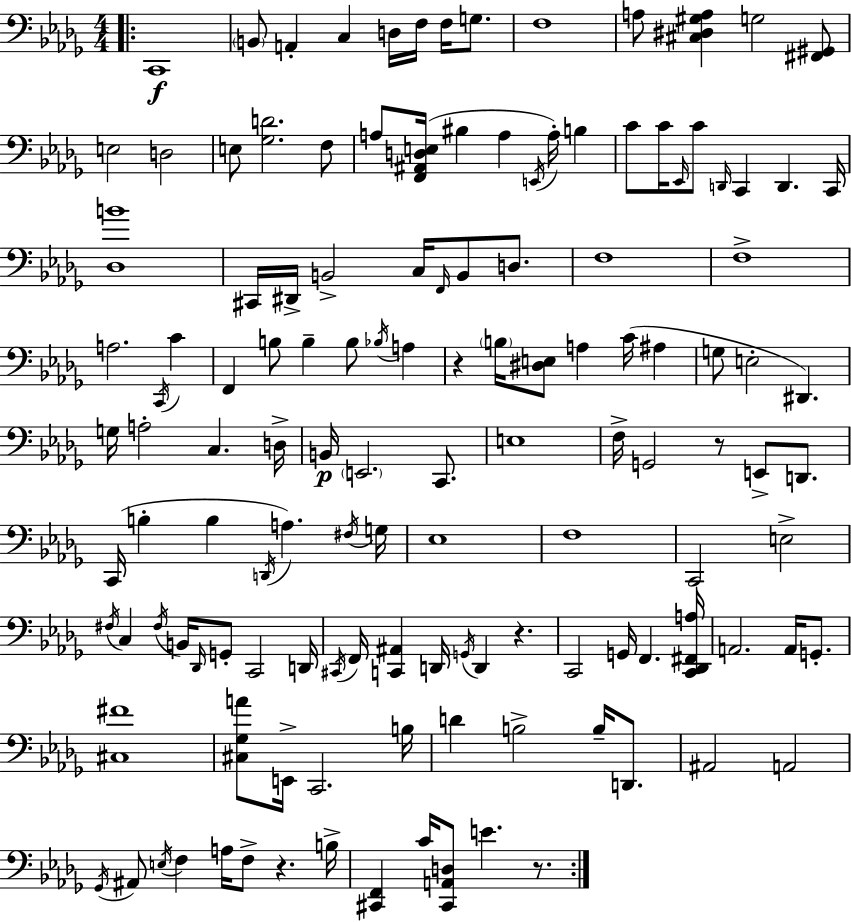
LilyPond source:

{
  \clef bass
  \numericTimeSignature
  \time 4/4
  \key bes \minor
  \repeat volta 2 { \bar ".|:" c,1\f | \parenthesize b,8 a,4-. c4 d16 f16 f16 g8. | f1 | a8 <cis dis gis a>4 g2 <fis, gis,>8 | \break e2 d2 | e8 <ges d'>2. f8 | a8 <f, ais, d e>16( bis4 a4 \acciaccatura { e,16 }) a16-. b4 | c'8 c'16 \grace { ees,16 } c'8 \grace { d,16 } c,4 d,4. c,16 | \break <des b'>1 | cis,16 dis,16-> b,2-> c16 \grace { f,16 } b,8 d8. | f1 | f1-> | \break a2. \acciaccatura { c,16 } c'4 | f,4 b8 b4-- b8 \acciaccatura { bes16 } a4 | r4 \parenthesize b16 <dis e>8 a4 c'16( ais4 | g8 e2-. dis,4.) | \break g16 a2-. c4. d16-> | b,16\p \parenthesize e,2. c,8. | e1 | f16-> g,2 r8 e,8-> d,8. | \break c,16( b4-. b4 \acciaccatura { d,16 } a4.) \acciaccatura { fis16 } g16 | ees1 | f1 | c,2 e2-> | \break \acciaccatura { fis16 } c4 \acciaccatura { fis16 } b,16 \grace { des,16 } g,8-. c,2 d,16 | \acciaccatura { cis,16 } f,16 <c, ais,>4 d,16 \acciaccatura { g,16 } d,4 r4. | c,2 g,16 f,4. <c, des, fis, a>16 | a,2. a,16 g,8.-. | \break <cis fis'>1 | <cis ges a'>8 e,16-> c,2. b16 | d'4 b2-> b16-- d,8. | ais,2 a,2 | \break \acciaccatura { ges,16 } ais,8 \acciaccatura { e16 } f4 a16 f8-> r4. b16-> | <cis, f,>4 c'16 <cis, a, d>8 e'4. r8. | }
}